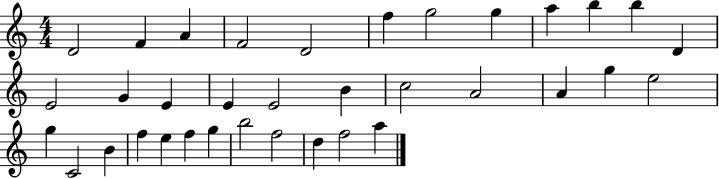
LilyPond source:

{
  \clef treble
  \numericTimeSignature
  \time 4/4
  \key c \major
  d'2 f'4 a'4 | f'2 d'2 | f''4 g''2 g''4 | a''4 b''4 b''4 d'4 | \break e'2 g'4 e'4 | e'4 e'2 b'4 | c''2 a'2 | a'4 g''4 e''2 | \break g''4 c'2 b'4 | f''4 e''4 f''4 g''4 | b''2 f''2 | d''4 f''2 a''4 | \break \bar "|."
}